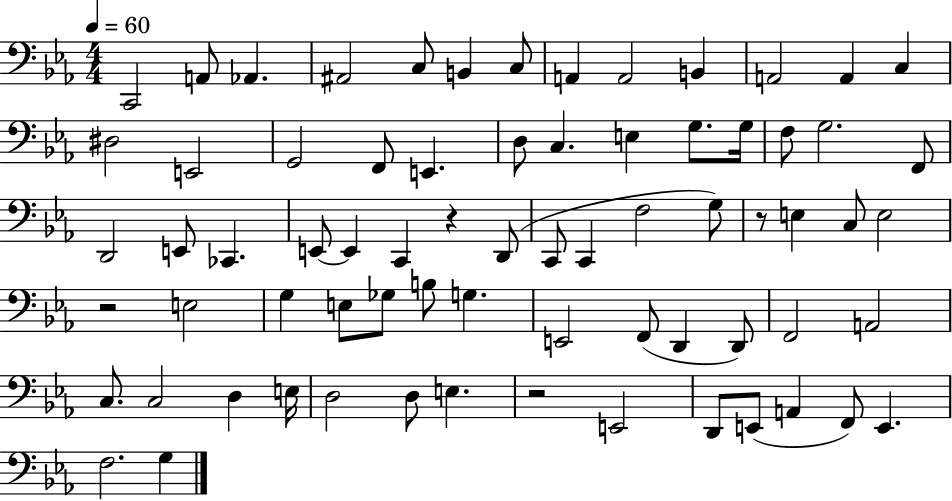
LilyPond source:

{
  \clef bass
  \numericTimeSignature
  \time 4/4
  \key ees \major
  \tempo 4 = 60
  c,2 a,8 aes,4. | ais,2 c8 b,4 c8 | a,4 a,2 b,4 | a,2 a,4 c4 | \break dis2 e,2 | g,2 f,8 e,4. | d8 c4. e4 g8. g16 | f8 g2. f,8 | \break d,2 e,8 ces,4. | e,8~ e,4 c,4 r4 d,8( | c,8 c,4 f2 g8) | r8 e4 c8 e2 | \break r2 e2 | g4 e8 ges8 b8 g4. | e,2 f,8( d,4 d,8) | f,2 a,2 | \break c8. c2 d4 e16 | d2 d8 e4. | r2 e,2 | d,8 e,8( a,4 f,8) e,4. | \break f2. g4 | \bar "|."
}